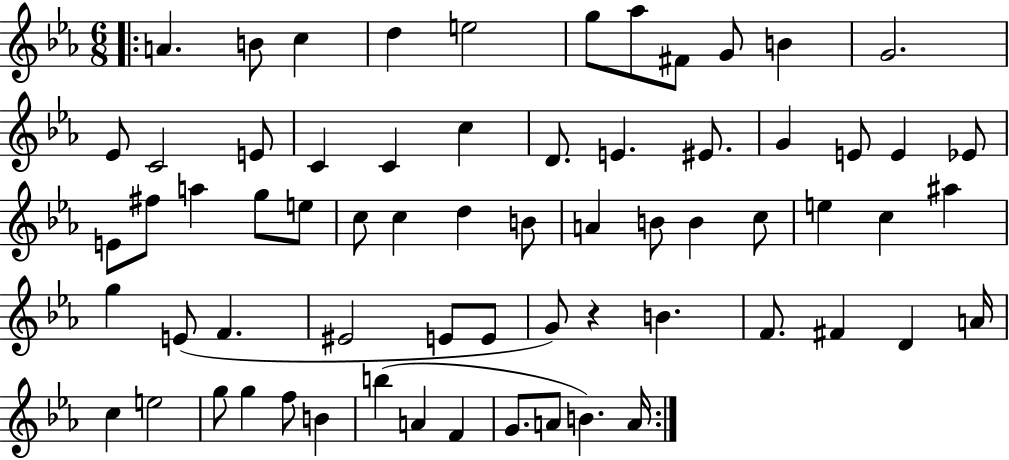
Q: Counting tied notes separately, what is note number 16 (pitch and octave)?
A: C4